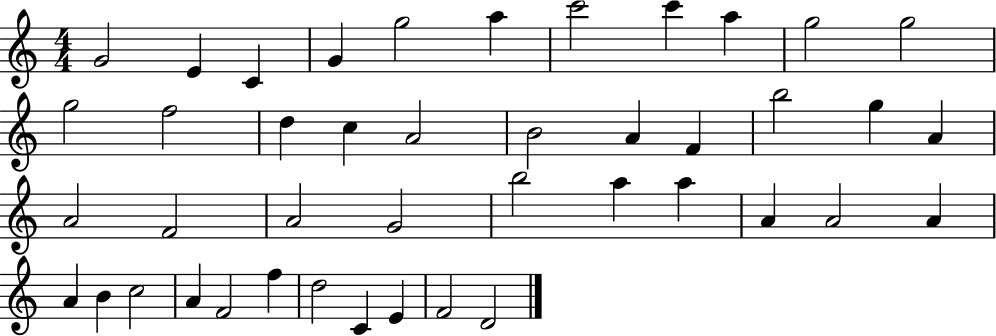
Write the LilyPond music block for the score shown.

{
  \clef treble
  \numericTimeSignature
  \time 4/4
  \key c \major
  g'2 e'4 c'4 | g'4 g''2 a''4 | c'''2 c'''4 a''4 | g''2 g''2 | \break g''2 f''2 | d''4 c''4 a'2 | b'2 a'4 f'4 | b''2 g''4 a'4 | \break a'2 f'2 | a'2 g'2 | b''2 a''4 a''4 | a'4 a'2 a'4 | \break a'4 b'4 c''2 | a'4 f'2 f''4 | d''2 c'4 e'4 | f'2 d'2 | \break \bar "|."
}